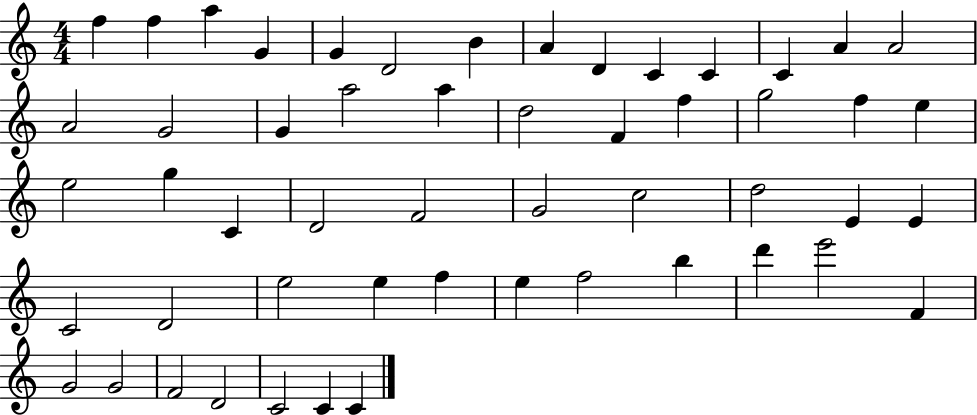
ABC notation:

X:1
T:
M:4/4
L:1/8
K:C
f2 f2 a2 G2 | G2 D4 B2 | A2 D2 C2 C2 | C2 A2 A4 |
A4 G4 | G2 a4 a2 | d4 F2 f2 | g4 f2 e2 |
e4 g2 C2 | D4 F4 | G4 c4 | d4 E2 E2 |
C4 D4 | e4 e2 f2 | e2 f4 b2 | d'2 e'4 F2 |
G4 G4 | F4 D4 | C4 C2 C2 |]